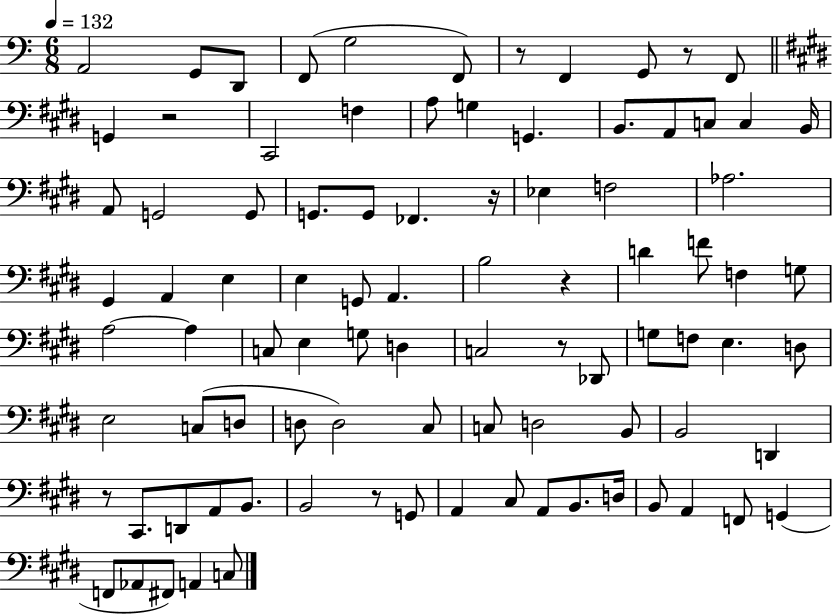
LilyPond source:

{
  \clef bass
  \numericTimeSignature
  \time 6/8
  \key c \major
  \tempo 4 = 132
  a,2 g,8 d,8 | f,8( g2 f,8) | r8 f,4 g,8 r8 f,8 | \bar "||" \break \key e \major g,4 r2 | cis,2 f4 | a8 g4 g,4. | b,8. a,8 c8 c4 b,16 | \break a,8 g,2 g,8 | g,8. g,8 fes,4. r16 | ees4 f2 | aes2. | \break gis,4 a,4 e4 | e4 g,8 a,4. | b2 r4 | d'4 f'8 f4 g8 | \break a2~ a4 | c8 e4 g8 d4 | c2 r8 des,8 | g8 f8 e4. d8 | \break e2 c8( d8 | d8 d2) cis8 | c8 d2 b,8 | b,2 d,4 | \break r8 cis,8. d,8 a,8 b,8. | b,2 r8 g,8 | a,4 cis8 a,8 b,8. d16 | b,8 a,4 f,8 g,4( | \break f,8 aes,8 fis,8) a,4 c8 | \bar "|."
}